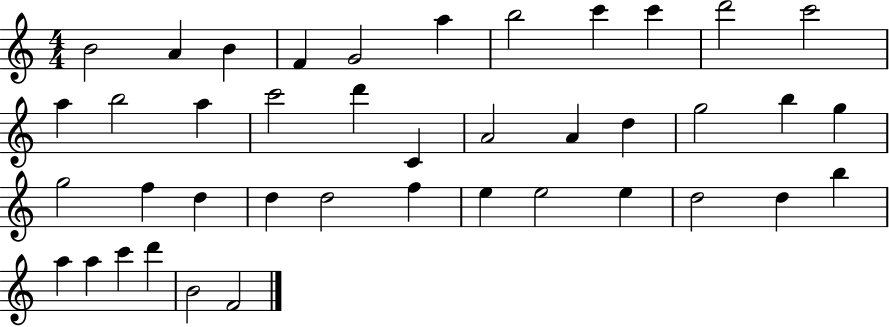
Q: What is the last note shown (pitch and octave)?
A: F4